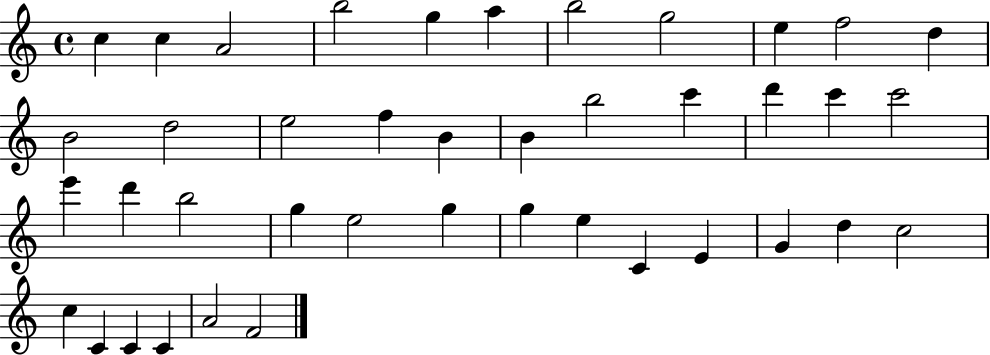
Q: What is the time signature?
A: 4/4